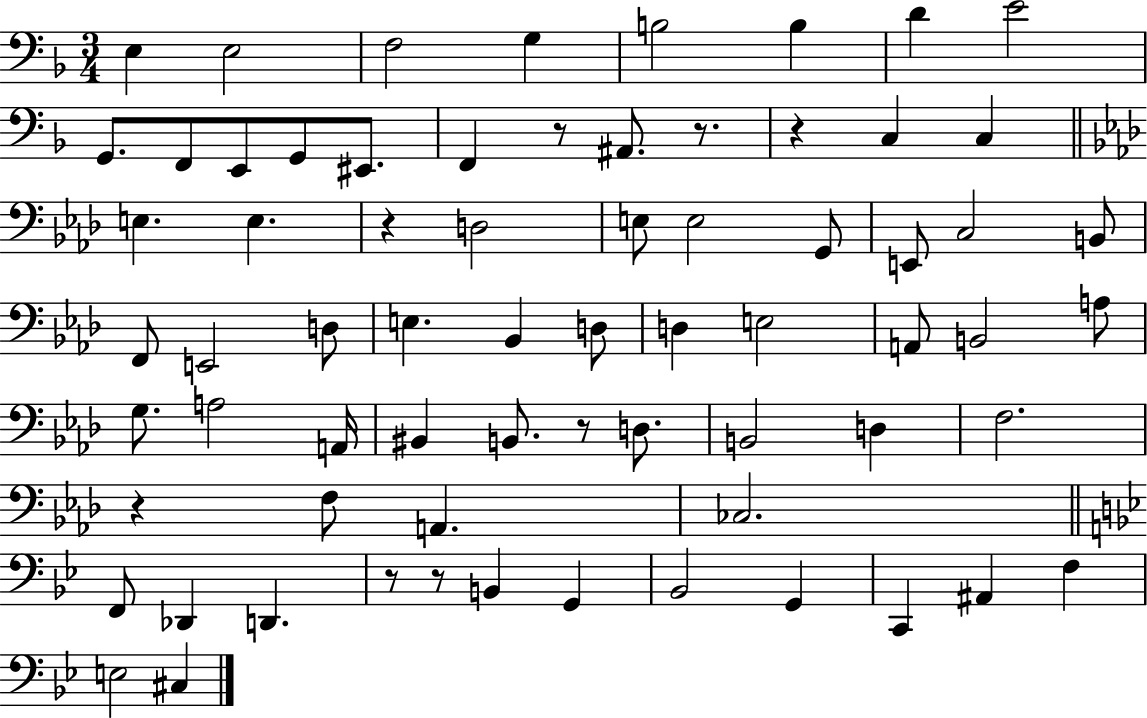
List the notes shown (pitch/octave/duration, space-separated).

E3/q E3/h F3/h G3/q B3/h B3/q D4/q E4/h G2/e. F2/e E2/e G2/e E#2/e. F2/q R/e A#2/e. R/e. R/q C3/q C3/q E3/q. E3/q. R/q D3/h E3/e E3/h G2/e E2/e C3/h B2/e F2/e E2/h D3/e E3/q. Bb2/q D3/e D3/q E3/h A2/e B2/h A3/e G3/e. A3/h A2/s B#2/q B2/e. R/e D3/e. B2/h D3/q F3/h. R/q F3/e A2/q. Cb3/h. F2/e Db2/q D2/q. R/e R/e B2/q G2/q Bb2/h G2/q C2/q A#2/q F3/q E3/h C#3/q